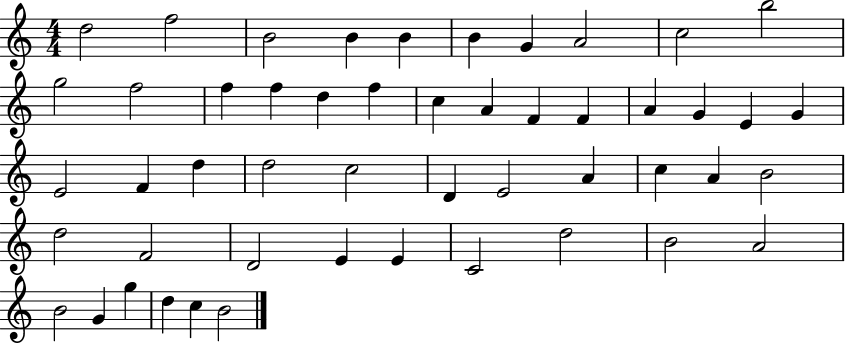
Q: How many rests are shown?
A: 0